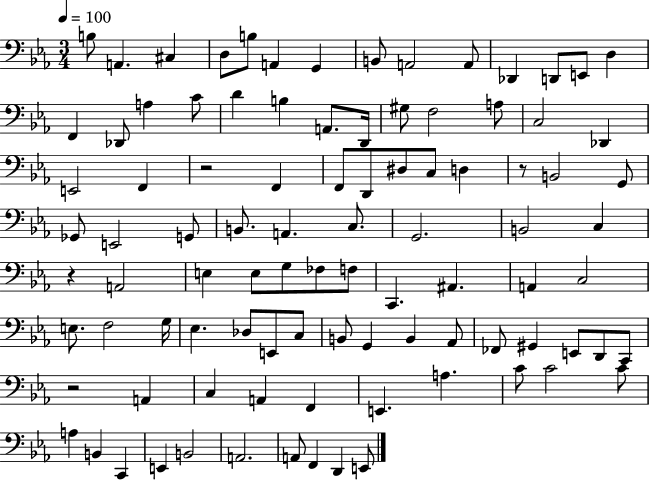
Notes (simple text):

B3/e A2/q. C#3/q D3/e B3/e A2/q G2/q B2/e A2/h A2/e Db2/q D2/e E2/e D3/q F2/q Db2/e A3/q C4/e D4/q B3/q A2/e. D2/s G#3/e F3/h A3/e C3/h Db2/q E2/h F2/q R/h F2/q F2/e D2/e D#3/e C3/e D3/q R/e B2/h G2/e Gb2/e E2/h G2/e B2/e. A2/q. C3/e. G2/h. B2/h C3/q R/q A2/h E3/q E3/e G3/e Fb3/e F3/e C2/q. A#2/q. A2/q C3/h E3/e. F3/h G3/s Eb3/q. Db3/e E2/e C3/e B2/e G2/q B2/q Ab2/e Fb2/e G#2/q E2/e D2/e C2/e R/h A2/q C3/q A2/q F2/q E2/q. A3/q. C4/e C4/h C4/e A3/q B2/q C2/q E2/q B2/h A2/h. A2/e F2/q D2/q E2/e